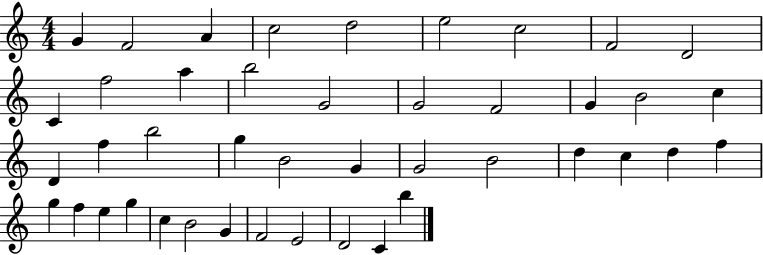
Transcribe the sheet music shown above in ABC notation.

X:1
T:
M:4/4
L:1/8
K:C
G2 F4 A2 | c4 d4 | e4 c4 | F4 D4 |
C2 f4 a2 | b4 G4 | G4 F4 | G2 B4 c2 |
D2 f2 b4 | g2 B4 G2 | G4 B4 | d2 c2 d2 f2 |
g2 f2 e2 g2 | c2 B4 G2 | F4 E4 | D4 C2 b2 |]